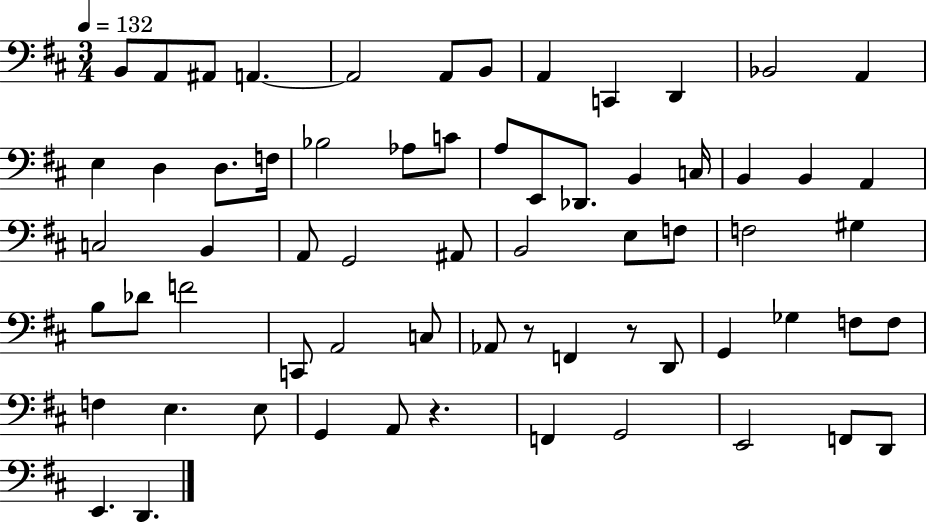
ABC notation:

X:1
T:
M:3/4
L:1/8
Q:1/4=132
K:D clef=bass
B,, A,, ^A,, =A,,3- | A,,4 A,, B,, | A,,2 =C,,2 D,,2 | _B,,4 A,,2 |
E,2 D,2 D,3/2 =F,/2 | _B,4 _A, =C | A, E,, _D,,3/2 B,,2 =C,/2 | B,,2 B,,2 A,,2 |
=C,4 B,,2 | A,, G,,4 ^A,, | B,,4 E, =F, | =F,4 ^G,2 |
B, _D =F4 | =C,, A,,4 =C, | _A,, z =F,,2 z D,, | G,,2 _G,2 =F, =F, |
=F,2 E,3 E, | G,,2 A,, z3 | =F,,2 G,,4 | E,,4 =F,, D,, |
E,,3 D,,3 |]